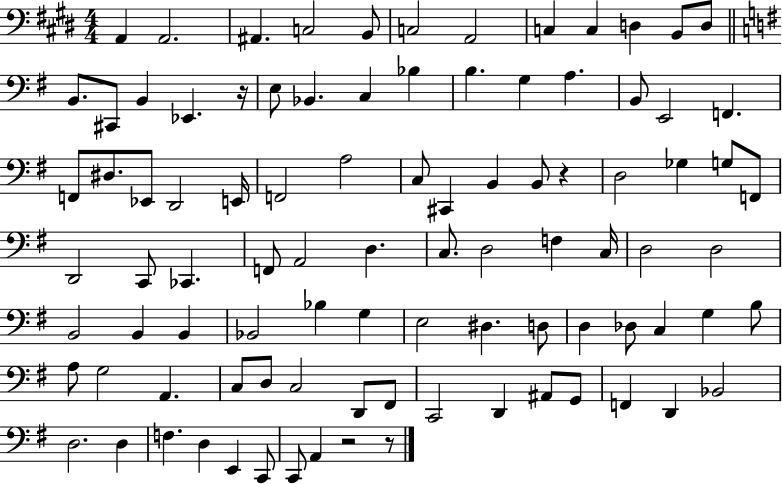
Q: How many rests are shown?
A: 4